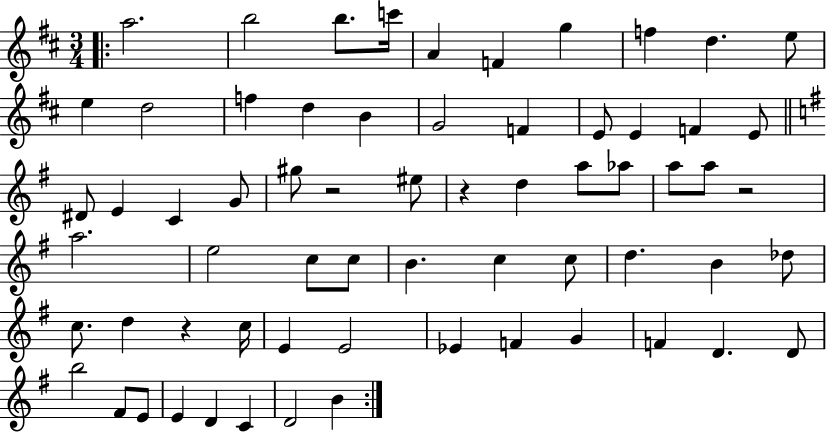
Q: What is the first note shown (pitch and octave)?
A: A5